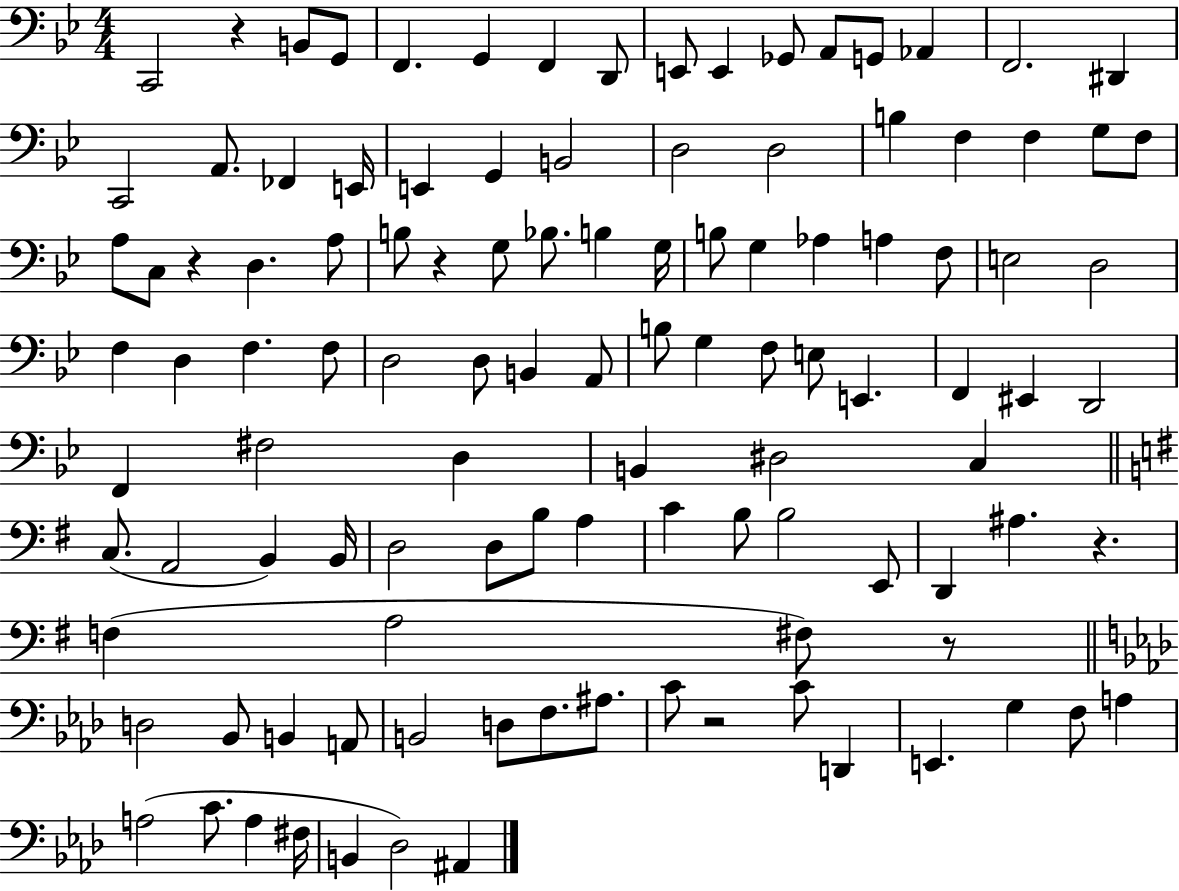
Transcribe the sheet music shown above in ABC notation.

X:1
T:
M:4/4
L:1/8
K:Bb clef=bass
C,,4 z2 =B,, G,, | F,,3 G,,2 F,,2 D,, | =E,, =E,,2 _G,, A,, =G,, _A,,2 | F,,6 ^D,,2 |
C,,4 A,,3/2 _F,,2 =E,,/2 | =E,,2 G,,2 =B,,4 | D,4 D,4 | =B,2 F,2 F,2 G, F, |
A, C, z2 D,3 A, | =B, z2 G, _B,3/2 =B,2 G,/2 | =B, G,2 _A,2 =A,2 F, | =E,4 D,4 |
F,2 D,2 F,3 F, | D,4 D, =B,,2 A,, | =B, G,2 F, =E, =E,,3 | F,,2 ^E,,2 D,,4 |
F,,2 ^F,4 D,2 | =B,,2 ^D,4 C,2 ||
K:G clef=bass
(C,3/2 A,,4 B,,2) B,,/2 | D,4 D, B, A,2 | C2 B, B,4 E,, | D,,2 ^A,3 z3 |
(=F,2 A,4 ^F,) z ||
K:Ab clef=bass
=D,4 B,, =B,,2 =A,, | =B,,4 =D, F,3/2 ^A,3/2 | C z4 C =D,,2 | =E,,3 G,2 F, =A,2 |
(=A,4 C3/2 =A,2 ^F,/2 | =B,,2 D,4) ^A,,2 |]